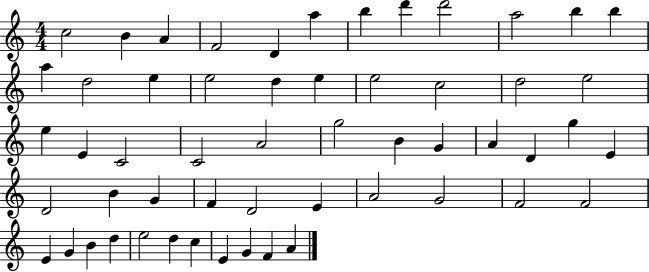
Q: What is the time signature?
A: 4/4